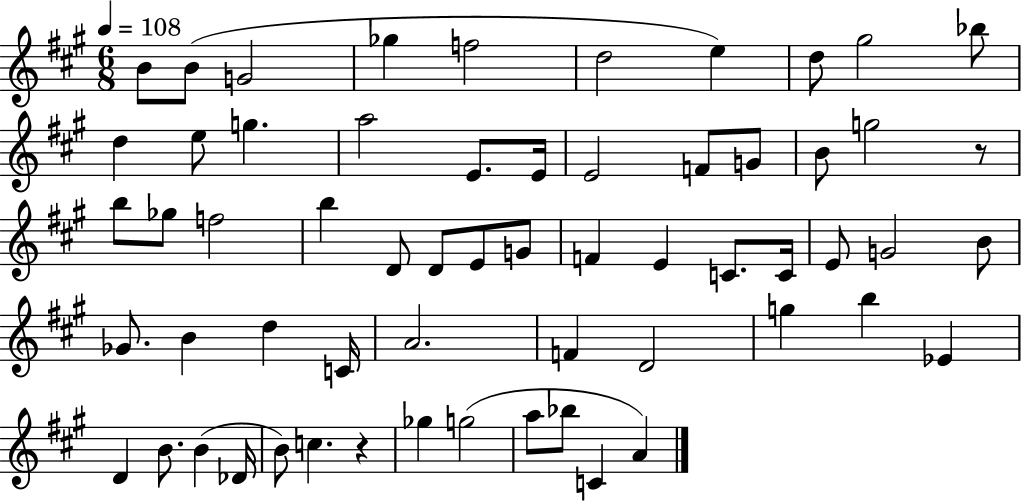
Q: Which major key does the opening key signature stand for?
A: A major